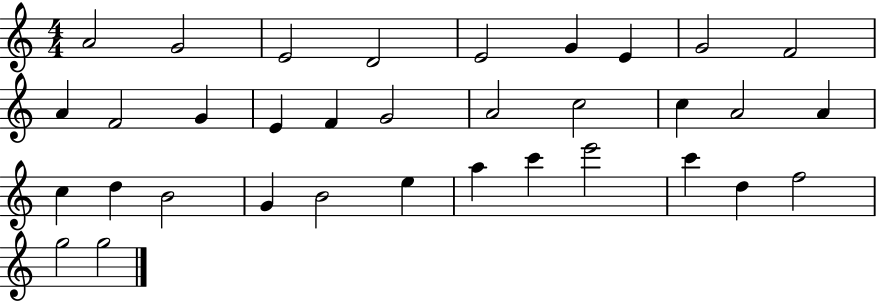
X:1
T:
M:4/4
L:1/8
K:C
A4 G4 | E4 D4 | E4 G2 E2 | G4 F4 |
A2 F4 G2 | E2 F2 G4 | A4 c4 | c2 A4 A2 |
c2 d2 B4 | G2 B4 e2 | a2 c'2 e'4 | c'2 d2 f4 |
g4 g4 |]